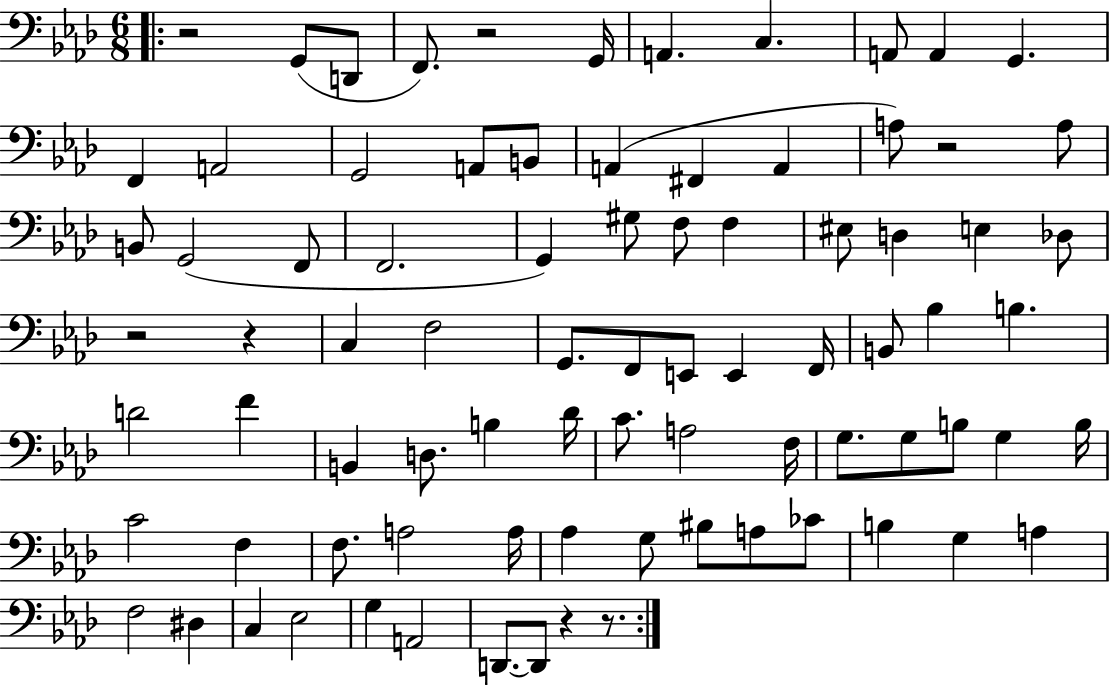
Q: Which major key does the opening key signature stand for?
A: Ab major